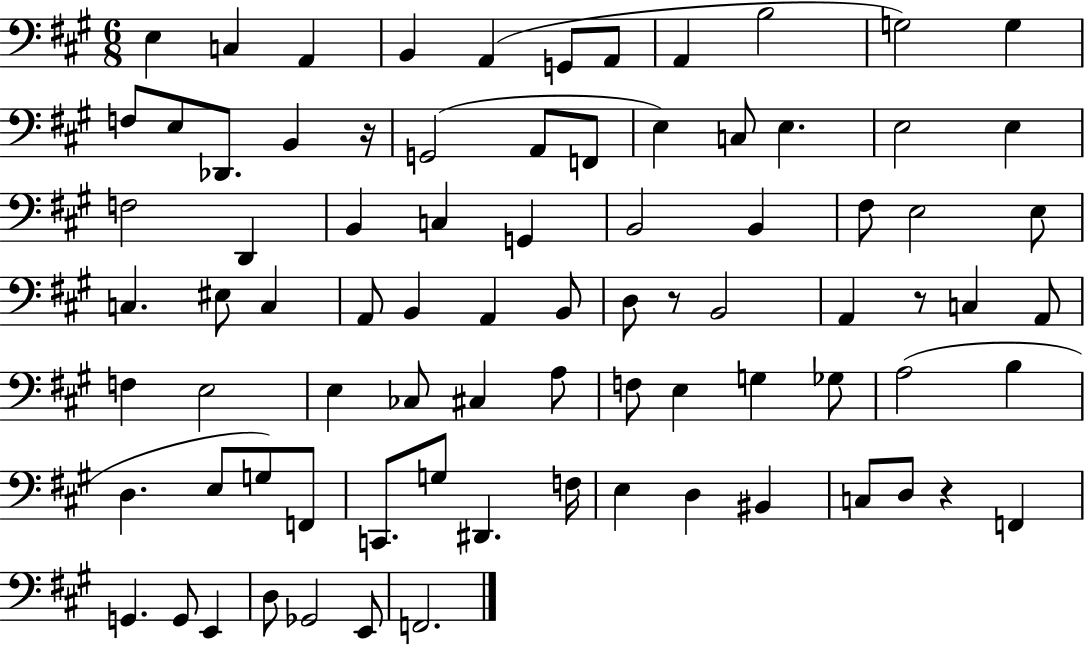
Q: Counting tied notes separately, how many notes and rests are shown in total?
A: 82